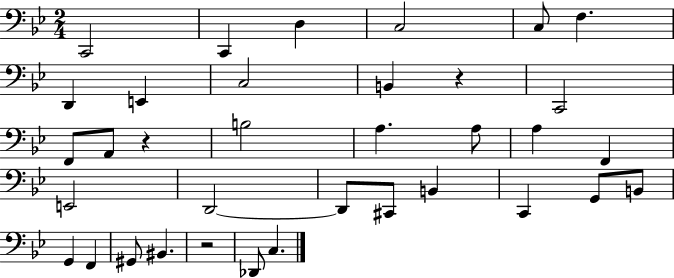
X:1
T:
M:2/4
L:1/8
K:Bb clef=bass
C,,4 | C,,2 D,2 | C,4 | C, F,3 |
D,,2 =E,,2 | C,4 | =B,,2 z2 | C,,4 |
F,, A,, z2 | =B,4 | A,3 A, | A,2 F,,2 |
=E,,4 | D,,4- | D,, ^C,, =B,,2 | C,,2 G,, =B,, |
G,,2 F,,2 | ^G,, ^B,,3 | z4 | _D,, C,3 |]